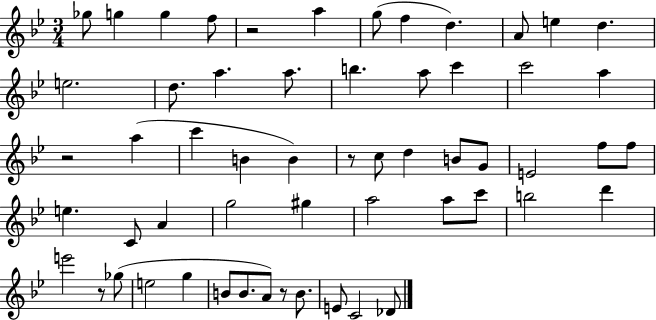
Gb5/e G5/q G5/q F5/e R/h A5/q G5/e F5/q D5/q. A4/e E5/q D5/q. E5/h. D5/e. A5/q. A5/e. B5/q. A5/e C6/q C6/h A5/q R/h A5/q C6/q B4/q B4/q R/e C5/e D5/q B4/e G4/e E4/h F5/e F5/e E5/q. C4/e A4/q G5/h G#5/q A5/h A5/e C6/e B5/h D6/q E6/h R/e Gb5/e E5/h G5/q B4/e B4/e. A4/e R/e B4/e. E4/e C4/h Db4/e